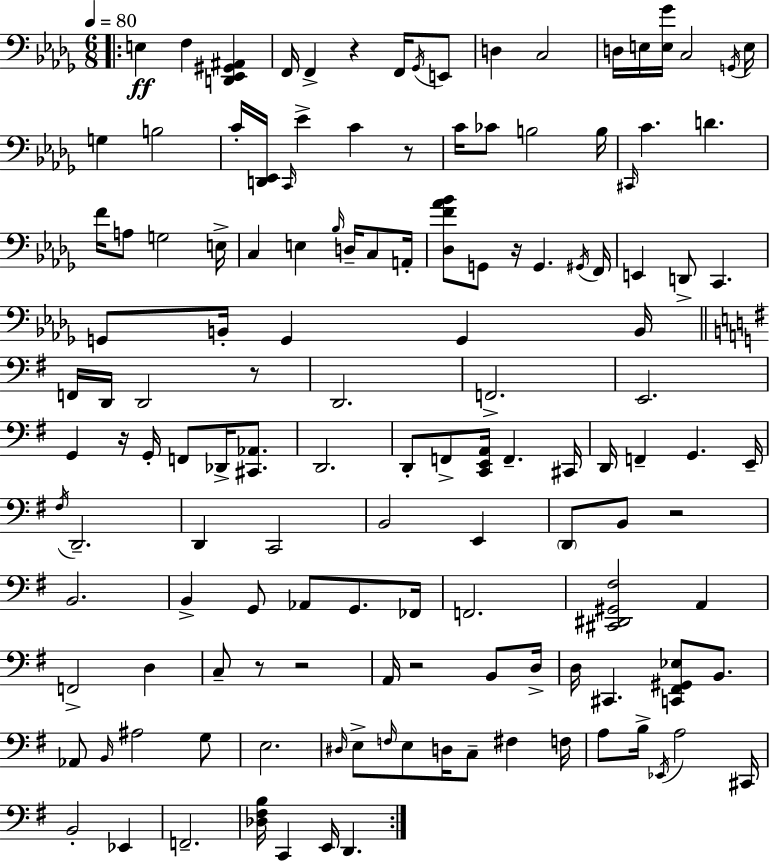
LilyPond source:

{
  \clef bass
  \numericTimeSignature
  \time 6/8
  \key bes \minor
  \tempo 4 = 80
  \repeat volta 2 { \bar ".|:" e4\ff f4 <d, ees, gis, ais,>4 | f,16 f,4-> r4 f,16 \acciaccatura { ges,16 } e,8 | d4 c2 | d16 e16 <e ges'>16 c2 \acciaccatura { g,16 } e16 | \break g4 b2 | c'16-. <d, ees,>16 \grace { c,16 } ees'4-> c'4 r8 | c'16 ces'8 b2 b16 | \grace { cis,16 } c'4. d'4. | \break f'16 a8 g2 e16-> | c4 e4 \grace { bes16 } d16-- c8 a,16-. | <des f' aes' bes'>8 g,8 r16 g,4. \acciaccatura { gis,16 } f,16 | e,4 d,8-> c,4. | \break g,8 b,16-. g,4 g,4 b,16 | \bar "||" \break \key e \minor f,16 d,16 d,2 r8 | d,2. | f,2.-> | e,2. | \break g,4 r16 g,16-. f,8 des,16-> <cis, aes,>8. | d,2. | d,8-. f,8-> <c, e, a,>16 f,4.-- cis,16 | d,16 f,4-- g,4. e,16-- | \break \acciaccatura { fis16 } d,2.-- | d,4 c,2 | b,2 e,4 | \parenthesize d,8 b,8 r2 | \break b,2. | b,4-> g,8 aes,8 g,8. fes,16 | f,2. | <cis, dis, gis, fis>2 a,4 | \break f,2-> d4 | c8-- r8 r2 | a,16 r2 b,8 d16-> | d16 cis,4. <c, fis, gis, ees>8 b,8. | \break aes,8 \grace { b,16 } ais2 g8 | e2. | \grace { dis16 } e8-> \grace { f16 } e8 d16 c8-- fis4 f16 | a8 b16-> \acciaccatura { ees,16 } a2 cis,16 | \break b,2-. ees,4 | f,2.-- | <des fis b>16 c,4 e,16 d,4. | }
}